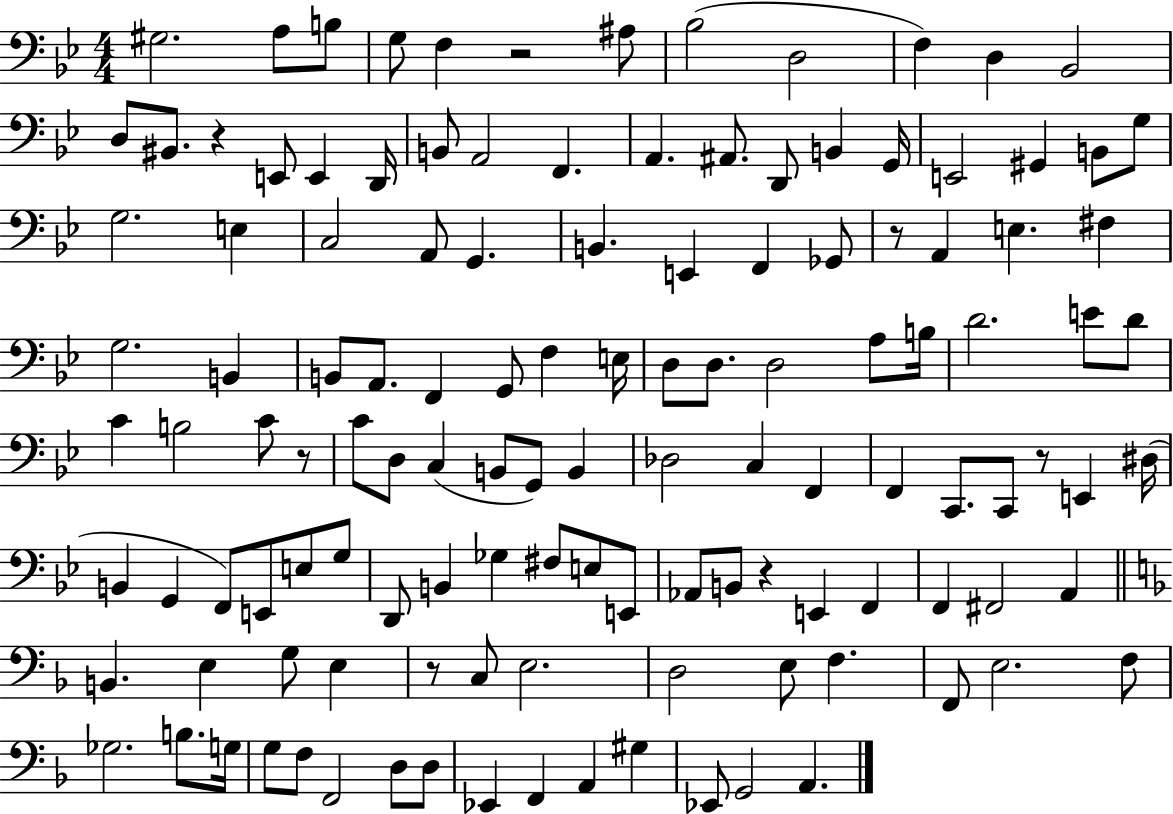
{
  \clef bass
  \numericTimeSignature
  \time 4/4
  \key bes \major
  gis2. a8 b8 | g8 f4 r2 ais8 | bes2( d2 | f4) d4 bes,2 | \break d8 bis,8. r4 e,8 e,4 d,16 | b,8 a,2 f,4. | a,4. ais,8. d,8 b,4 g,16 | e,2 gis,4 b,8 g8 | \break g2. e4 | c2 a,8 g,4. | b,4. e,4 f,4 ges,8 | r8 a,4 e4. fis4 | \break g2. b,4 | b,8 a,8. f,4 g,8 f4 e16 | d8 d8. d2 a8 b16 | d'2. e'8 d'8 | \break c'4 b2 c'8 r8 | c'8 d8 c4( b,8 g,8) b,4 | des2 c4 f,4 | f,4 c,8. c,8 r8 e,4 dis16( | \break b,4 g,4 f,8) e,8 e8 g8 | d,8 b,4 ges4 fis8 e8 e,8 | aes,8 b,8 r4 e,4 f,4 | f,4 fis,2 a,4 | \break \bar "||" \break \key f \major b,4. e4 g8 e4 | r8 c8 e2. | d2 e8 f4. | f,8 e2. f8 | \break ges2. b8. g16 | g8 f8 f,2 d8 d8 | ees,4 f,4 a,4 gis4 | ees,8 g,2 a,4. | \break \bar "|."
}